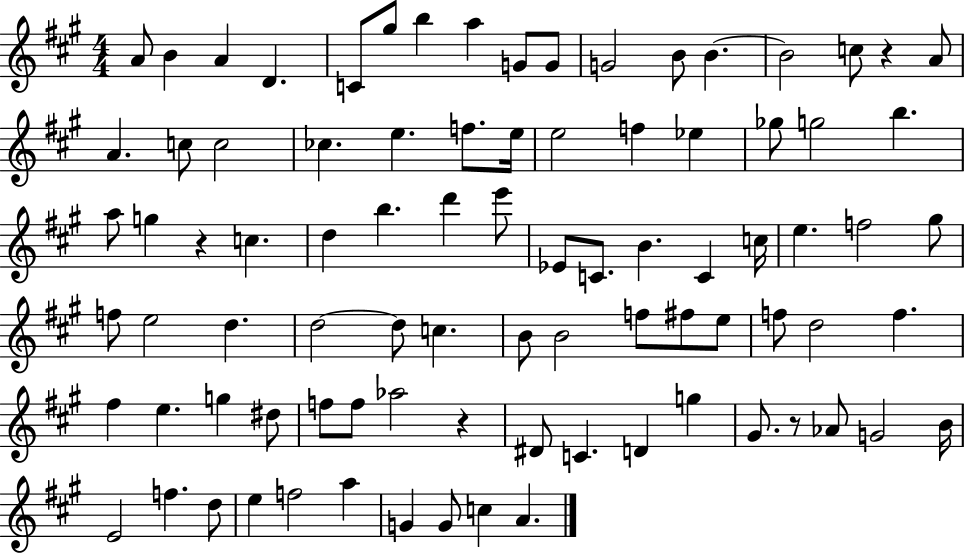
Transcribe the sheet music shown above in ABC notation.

X:1
T:
M:4/4
L:1/8
K:A
A B2 A2 D3 | =C g b2 a2 =G =G | =G4 B B3- | B4 =c z2 A |
A3 =c =c4 | _c3 e3 =f3/2 e/2 | e4 =f2 _e2 | _g =g4 b3 |
a =g2 z2 =c3 | d2 b3 d'2 e' | _E =C3/2 B3 =C2 =c/2 | e3 =f4 g |
=f e4 d3 | d4- d =c3 | B B4 =f ^f e | =f d4 =f3 |
f2 e3 =g2 ^d | =f =f _a4 z2 | ^D =C3 =D2 =g2 | G3/2 z _A =G4 B/2 |
E4 =f3 d | e2 =f4 a2 | =G2 =G =c2 A3 |]